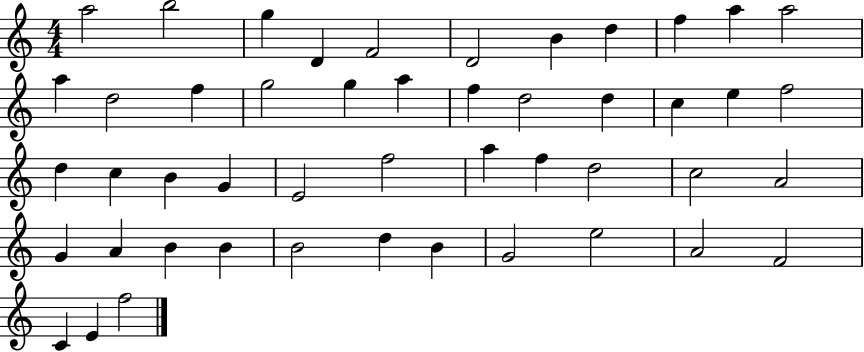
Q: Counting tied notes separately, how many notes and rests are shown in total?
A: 48